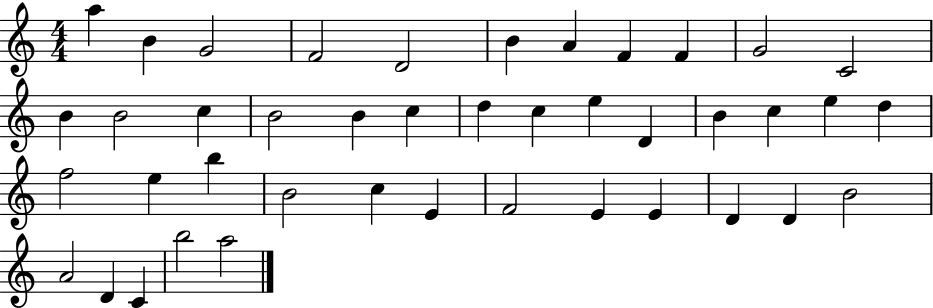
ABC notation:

X:1
T:
M:4/4
L:1/8
K:C
a2 B2 G4 | F4 D4 | B2 A2 F2 F2 | G4 C4 |
B2 B4 c2 | B4 B2 c2 | d2 c2 e2 D2 | B2 c2 e2 d2 |
f4 e2 b2 | B4 c2 E2 | F4 E2 E2 | D2 D2 B4 |
A4 D2 C2 | b4 a4 |]